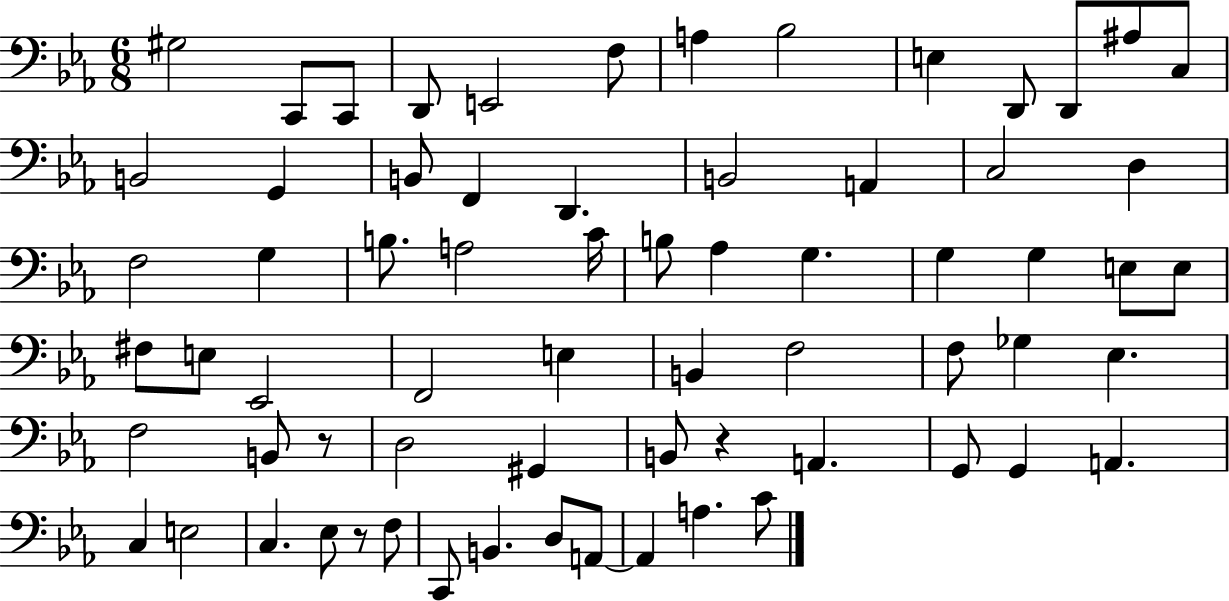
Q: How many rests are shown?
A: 3